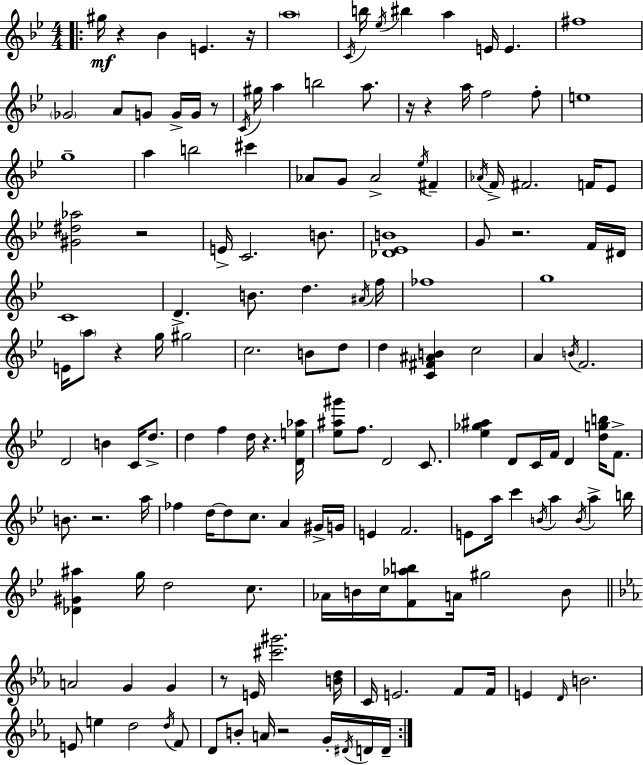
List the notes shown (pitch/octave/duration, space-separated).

G#5/s R/q Bb4/q E4/q. R/s A5/w {C4/s} B5/s {Eb5/s} B#5/q A5/q E4/s E4/q. F#5/w Gb4/h A4/e G4/e G4/s G4/s R/e {C4/s} G#5/s A5/q B5/h A5/e. R/s R/q A5/s F5/h F5/e E5/w G5/w A5/q B5/h C#6/q Ab4/e G4/e Ab4/h {Eb5/s} F#4/q {Ab4/s} F4/s F#4/h. F4/s Eb4/e [G#4,D#5,Ab5]/h R/h E4/s C4/h. B4/e. [Db4,Eb4,B4]/w G4/e R/h. F4/s D#4/s C4/w D4/q. B4/e. D5/q. {A#4/s} F5/s Fb5/w G5/w E4/s A5/e R/q G5/s G#5/h C5/h. B4/e D5/e D5/q [C4,F#4,A#4,B4]/q C5/h A4/q {B4/s} F4/h. D4/h B4/q C4/s D5/e. D5/q F5/q D5/s R/q. [D4,E5,Ab5]/s [Eb5,A#5,G#6]/e F5/e. D4/h C4/e. [Eb5,Gb5,A#5]/q D4/e C4/s F4/s D4/q [D5,G5,B5]/s F4/e. B4/e. R/h. A5/s Fb5/q D5/s D5/e C5/e. A4/q G#4/s G4/s E4/q F4/h. E4/e A5/s C6/q {B4/s} A5/q {B4/s} A5/q B5/s [Db4,G#4,A#5]/q G5/s D5/h C5/e. Ab4/s B4/s C5/s [F4,Ab5,B5]/e A4/s G#5/h B4/e A4/h G4/q G4/q R/e E4/s [C#6,G#6]/h. [B4,D5]/s C4/s E4/h. F4/e F4/s E4/q {D4/s} B4/h. E4/e E5/q D5/h {D5/s} F4/e D4/e B4/e A4/s R/h G4/s {D#4/s} D4/s D4/s